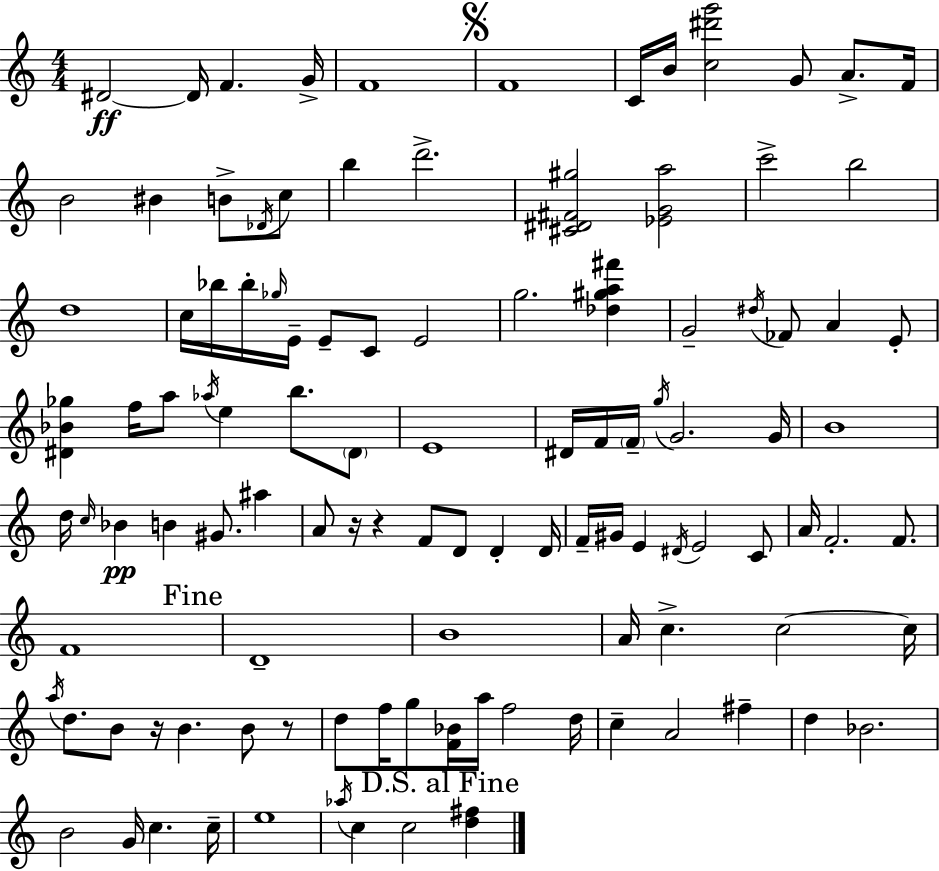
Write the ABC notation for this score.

X:1
T:
M:4/4
L:1/8
K:C
!ff!^D4- ^D/2 F3 !accent!G/2 | F8 !segno!| F8 | C/2 B/2 [c^d'g']4 G !accent!A3/2 F/2 |
B4 ^B2 !accent!=B {/_D/2} c | b2 !accent!d'6 | [^C^D^F^g]4 [_E=Ga]4 | !accent!c'4 b4 |
d8 | c/2 _b/2 ._b/2 {_g/2} !tenuto!E/2 !tenuto!E C E4 | g6 [_d^ga^f']2 | !tenuto!G4 {/^d/2} _F A2 .E |
[^D_B_g]2 f/2 a {/_a/2} e2 =b3/2 ^D | E8 | ^D/2 F/2 !tenuto!F/2 {/g/2} G6 G/2 | B8 |
d/2 {c/2} !pp!_B2 =B2 ^G3/2 ^a2 | A z/2 z2 F D .D2 D/2 | !tenuto!F/2 ^G/2 E2 {/^D/2} E4 C | A/2 .F6 F3/2 |
F8 "^Fine"| !tenuto!D8 | B8 | A/2 !accent!c3 c4- c/2 |
{/a/2} d3/2 B z/2 B3 B z | d f/2 g [F_B]/2 a/2 f4 d/2 | !tenuto!c2 A4 !tenuto!^f2 | d2 _B6 |
B4 G/2 c3 !tenuto!c/2 | e8 | {/_a/2} c2 c4 [d^f]2 "^D.S. al Fine"|]